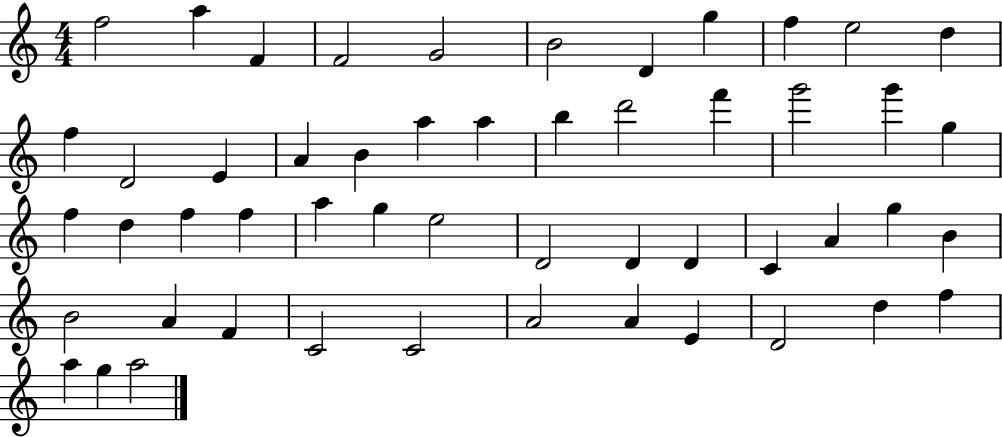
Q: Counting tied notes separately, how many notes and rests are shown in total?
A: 52